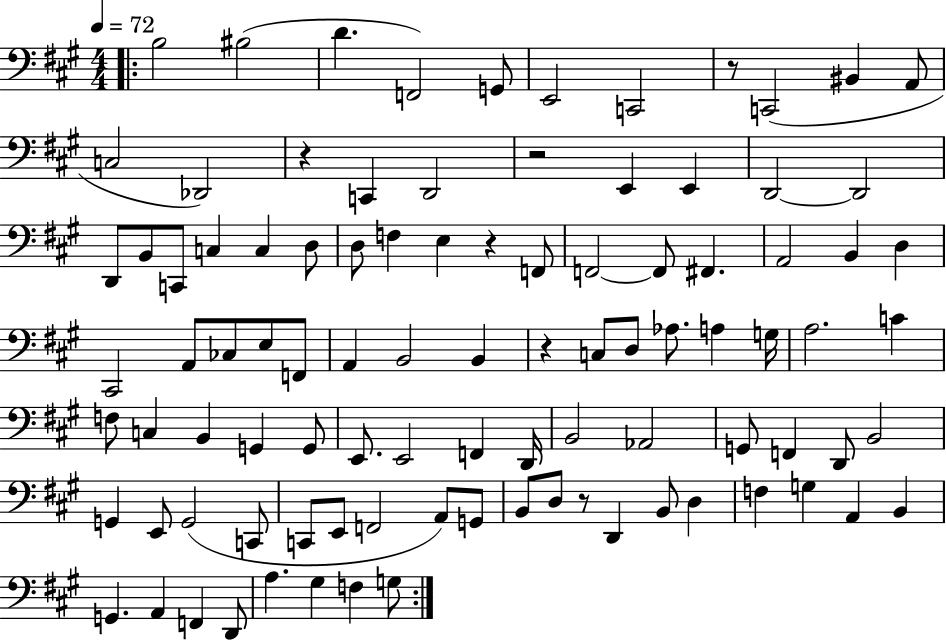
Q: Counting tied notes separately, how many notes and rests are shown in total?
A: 96